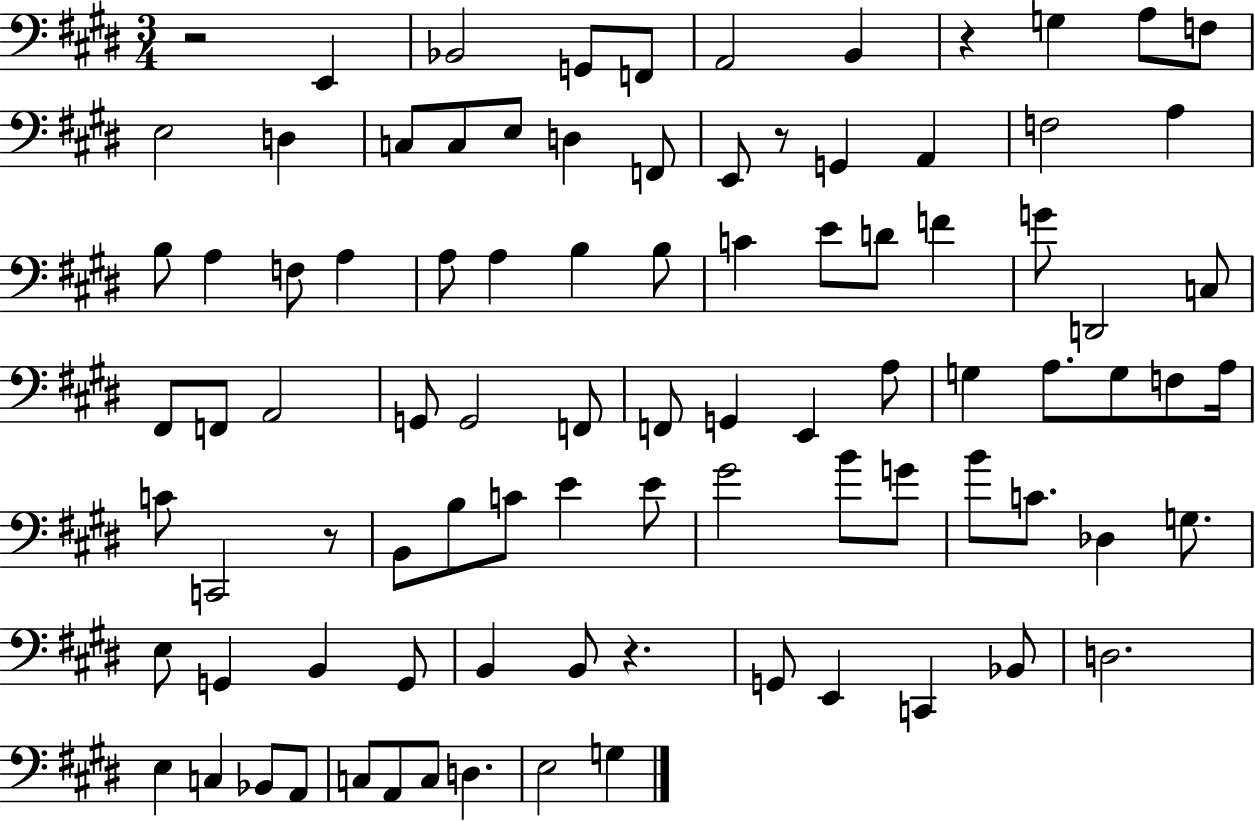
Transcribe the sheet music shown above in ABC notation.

X:1
T:
M:3/4
L:1/8
K:E clef=bass
z4 E,,2 | _B,,4 =G,, =F,, | A,,4 B,,2 | z2 =G,2 A, =F, |
E,4 =D,2 | =C, =C, E, =D,2 =F,, | E,, z =G,,2 A,,2 | =F,4 A,2 |
B, A,2 =F, A,2 | A, A,2 B,2 B, | =C2 E =D =F2 | =G =D,,4 =C, |
F,, =F,, A,,4 | =G,, =G,,4 =F,, | =F,, =G,,2 E,,2 A, | =G,2 A,3/2 =G, =F, A,/2 |
=C =C,,4 z | B,, B, =C E2 E | G4 B =G | B =C3/2 _D,2 =G,3/2 |
E, =G,,2 B,,2 =G,, | B,,2 B,, z3 | =G,, E,,2 =C,,2 _B,, | =D,6 |
E,2 =C,2 _B,, A,, | =C, A,, =C, =D,3 | E,4 =G,2 |]